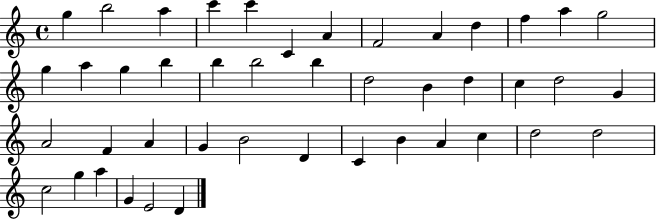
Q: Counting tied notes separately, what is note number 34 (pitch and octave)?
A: B4